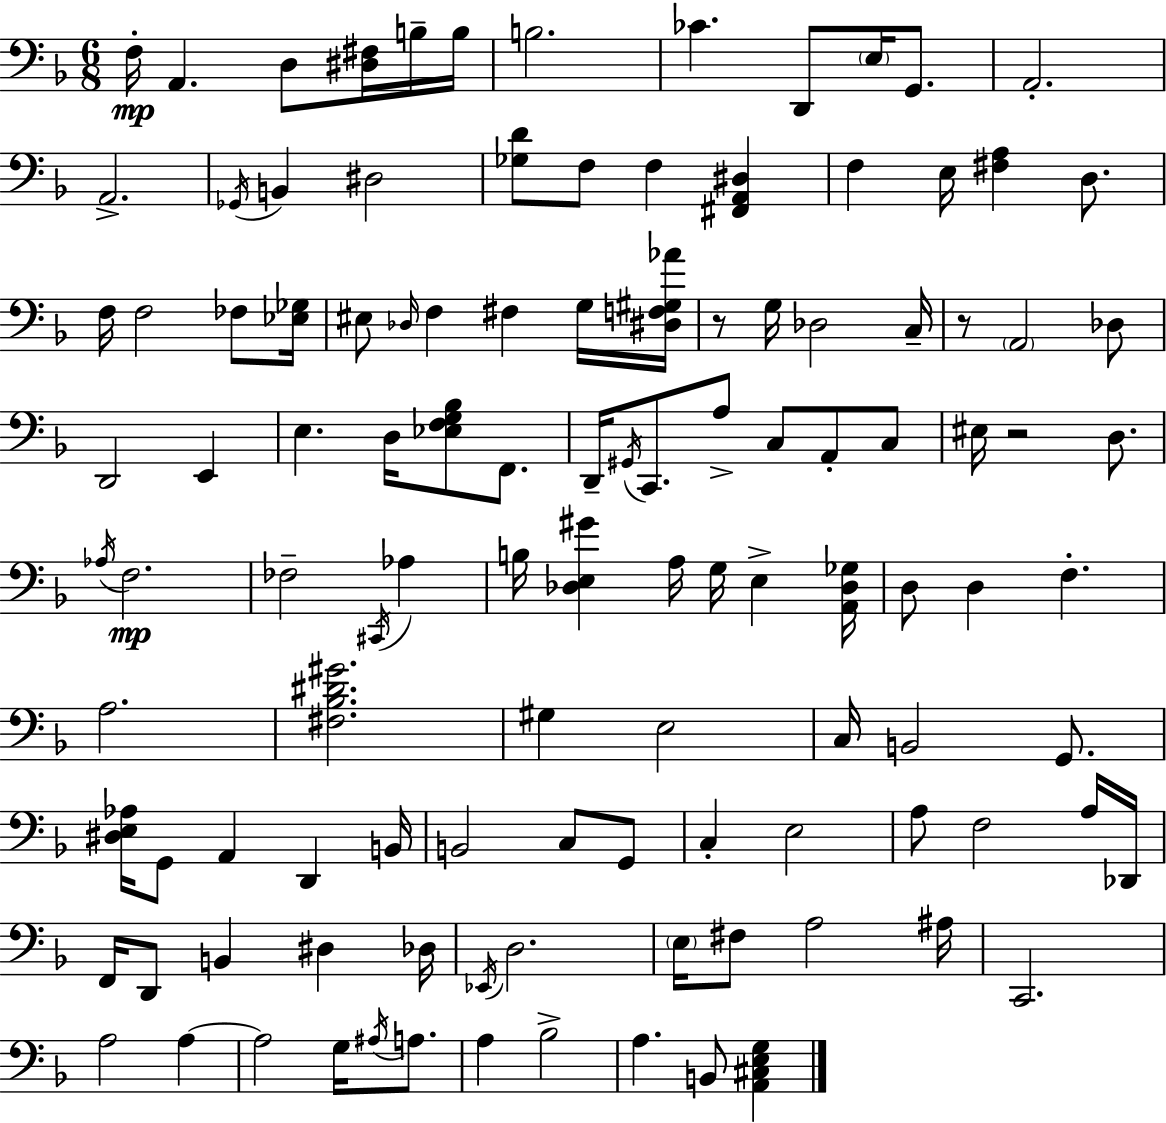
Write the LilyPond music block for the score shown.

{
  \clef bass
  \numericTimeSignature
  \time 6/8
  \key d \minor
  f16-.\mp a,4. d8 <dis fis>16 b16-- b16 | b2. | ces'4. d,8 \parenthesize e16 g,8. | a,2.-. | \break a,2.-> | \acciaccatura { ges,16 } b,4 dis2 | <ges d'>8 f8 f4 <fis, a, dis>4 | f4 e16 <fis a>4 d8. | \break f16 f2 fes8 <ees ges>16 | eis8 \grace { des16 } f4 fis4 g16 <dis f gis aes'>16 | r8 g16 des2 c16-- | r8 \parenthesize a,2 des8 | \break d,2 e,4 | e4. d16 <ees f g bes>8 f,8. | d,16-- \acciaccatura { gis,16 } c,8. a8-> c8 a,8-. c8 | eis16 r2 d8. | \break \acciaccatura { aes16 }\mp f2. | fes2-- \acciaccatura { cis,16 } aes4 | b16 <des e gis'>4 a16 g16 e4-> <a, des ges>16 | d8 d4 f4.-. | \break a2. | <fis bes dis' gis'>2. | gis4 e2 | c16 b,2 g,8. | \break <dis e aes>16 g,8 a,4 d,4 b,16 | b,2 c8 g,8 | c4-. e2 | a8 f2 a16 des,16 | \break f,16 d,8 b,4 dis4 des16 | \acciaccatura { ees,16 } d2. | \parenthesize e16 fis8 a2 ais16 | c,2. | \break a2 a4~ | a2 g16 \acciaccatura { ais16 } a8. | a4 bes2-> | a4. b,8 <a, cis e g>4 | \break \bar "|."
}